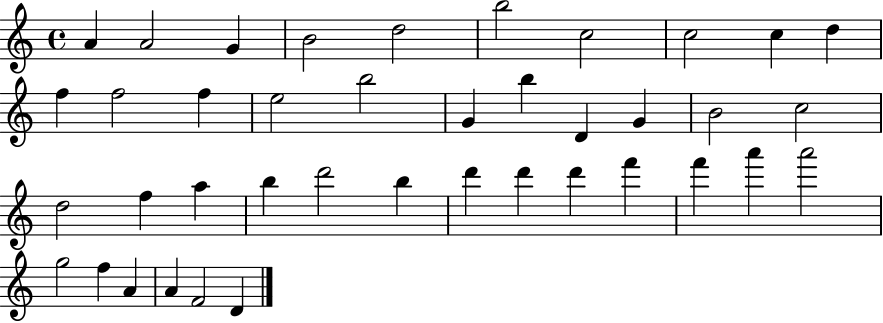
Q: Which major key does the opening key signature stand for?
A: C major